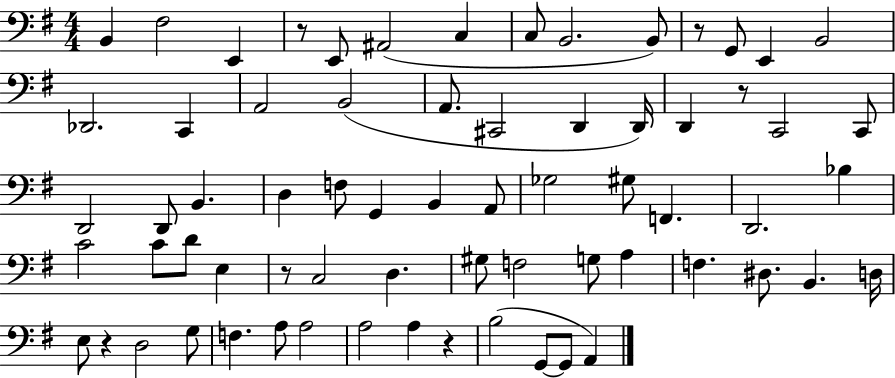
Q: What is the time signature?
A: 4/4